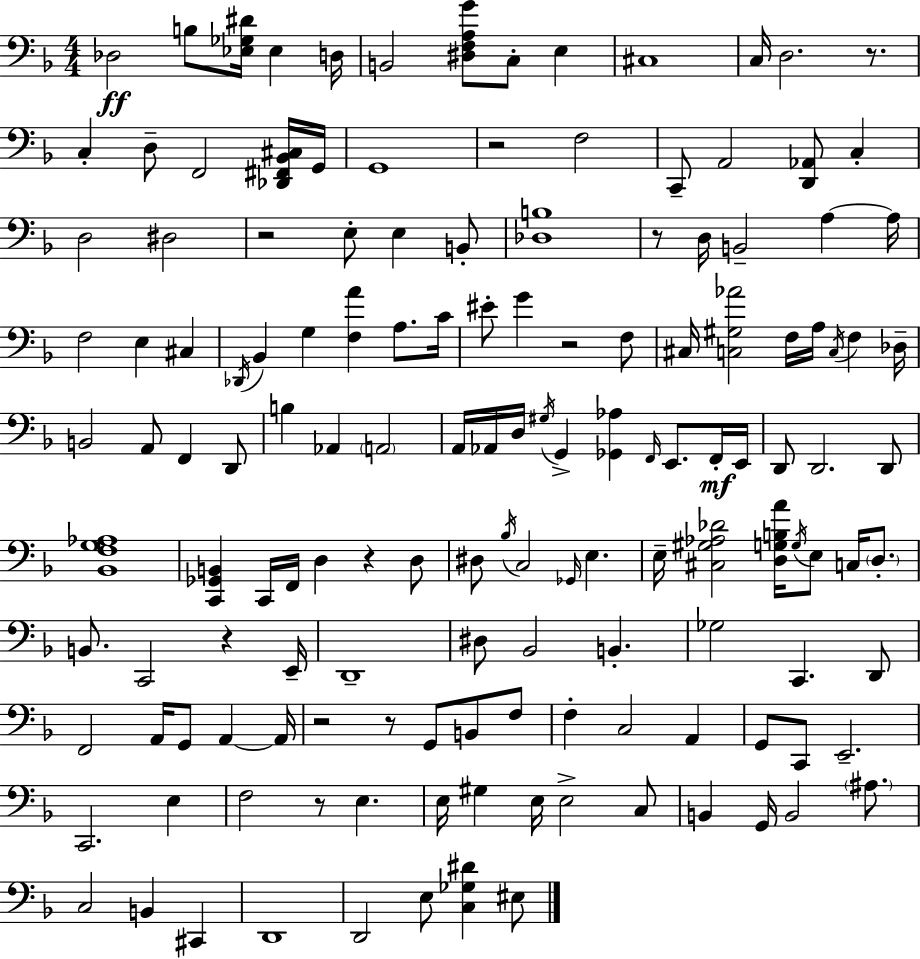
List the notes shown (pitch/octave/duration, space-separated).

Db3/h B3/e [Eb3,Gb3,D#4]/s Eb3/q D3/s B2/h [D#3,F3,A3,G4]/e C3/e E3/q C#3/w C3/s D3/h. R/e. C3/q D3/e F2/h [Db2,F#2,Bb2,C#3]/s G2/s G2/w R/h F3/h C2/e A2/h [D2,Ab2]/e C3/q D3/h D#3/h R/h E3/e E3/q B2/e [Db3,B3]/w R/e D3/s B2/h A3/q A3/s F3/h E3/q C#3/q {Db2/s} Bb2/q G3/q [F3,A4]/q A3/e. C4/s E#4/e G4/q R/h F3/e C#3/s [C3,G#3,Ab4]/h F3/s A3/s {C3/s} F3/q Db3/s B2/h A2/e F2/q D2/e B3/q Ab2/q A2/h A2/s Ab2/s D3/s {G#3/s} G2/q [Gb2,Ab3]/q {F2/s} E2/e. F2/s E2/s D2/e D2/h. D2/e [Bb2,F3,G3,Ab3]/w [C2,Gb2,B2]/q C2/s F2/s D3/q R/q D3/e D#3/e {Bb3/s} C3/h {Gb2/s} E3/q. E3/s [C#3,G#3,Ab3,Db4]/h [D3,G3,B3,A4]/s {G3/s} E3/e C3/s D3/e. B2/e. C2/h R/q E2/s D2/w D#3/e Bb2/h B2/q. Gb3/h C2/q. D2/e F2/h A2/s G2/e A2/q A2/s R/h R/e G2/e B2/e F3/e F3/q C3/h A2/q G2/e C2/e E2/h. C2/h. E3/q F3/h R/e E3/q. E3/s G#3/q E3/s E3/h C3/e B2/q G2/s B2/h A#3/e. C3/h B2/q C#2/q D2/w D2/h E3/e [C3,Gb3,D#4]/q E#3/e